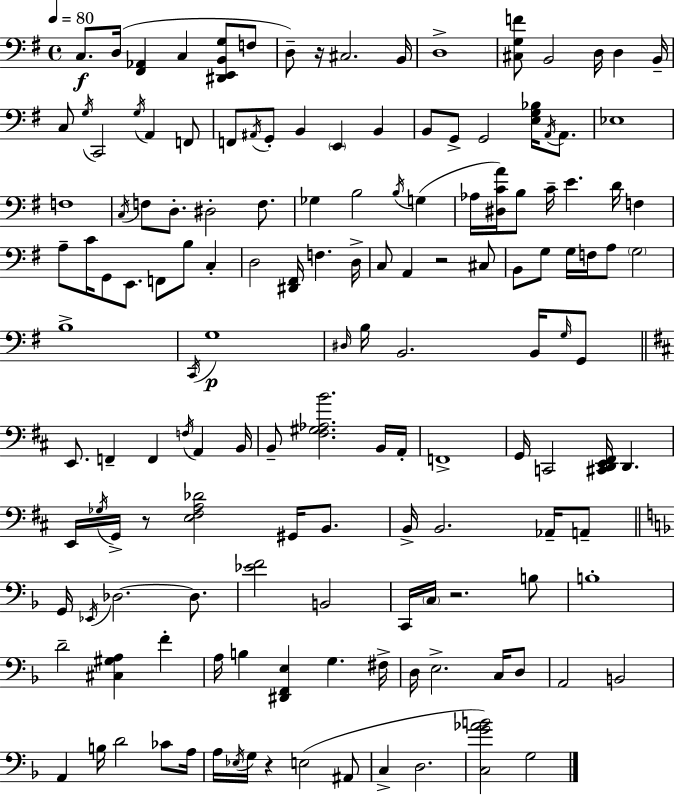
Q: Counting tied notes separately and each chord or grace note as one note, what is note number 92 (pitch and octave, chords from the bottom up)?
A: G2